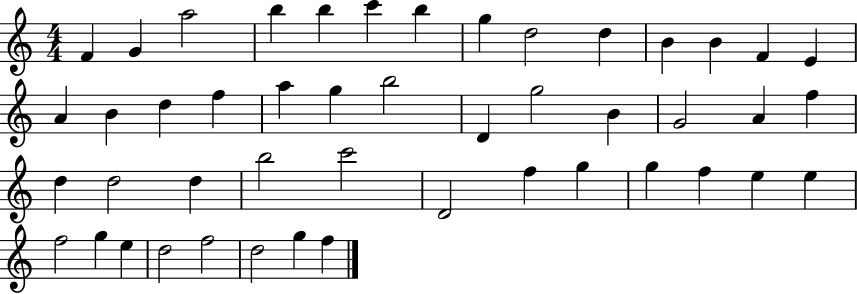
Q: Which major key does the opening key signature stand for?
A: C major